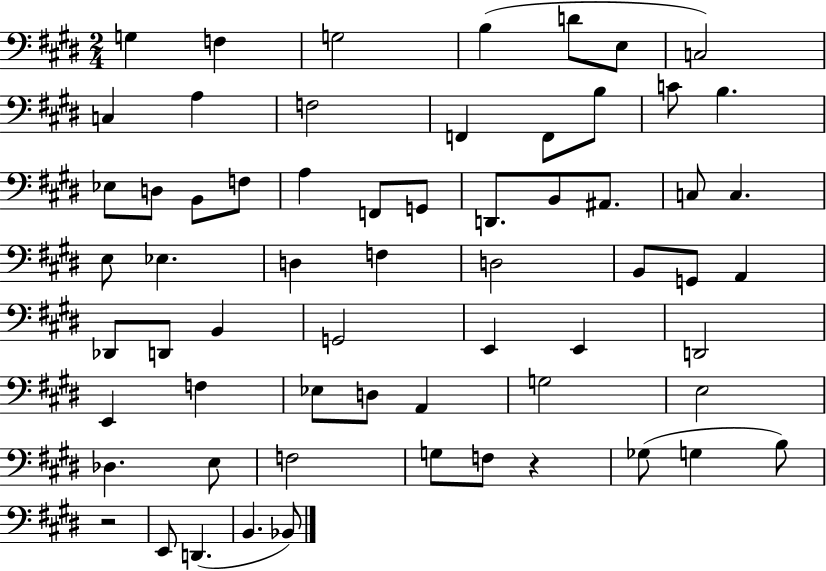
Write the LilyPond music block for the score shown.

{
  \clef bass
  \numericTimeSignature
  \time 2/4
  \key e \major
  g4 f4 | g2 | b4( d'8 e8 | c2) | \break c4 a4 | f2 | f,4 f,8 b8 | c'8 b4. | \break ees8 d8 b,8 f8 | a4 f,8 g,8 | d,8. b,8 ais,8. | c8 c4. | \break e8 ees4. | d4 f4 | d2 | b,8 g,8 a,4 | \break des,8 d,8 b,4 | g,2 | e,4 e,4 | d,2 | \break e,4 f4 | ees8 d8 a,4 | g2 | e2 | \break des4. e8 | f2 | g8 f8 r4 | ges8( g4 b8) | \break r2 | e,8 d,4.( | b,4. bes,8) | \bar "|."
}